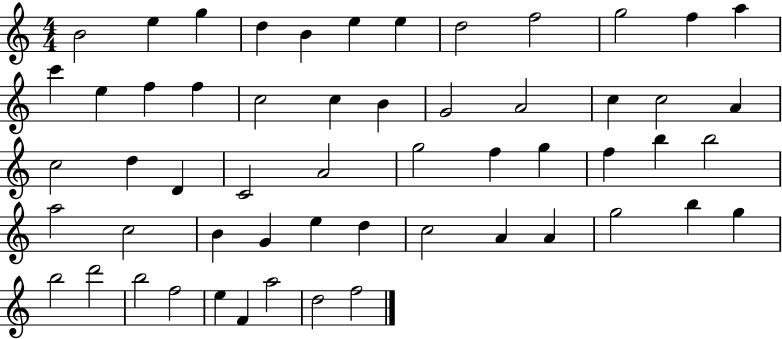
B4/h E5/q G5/q D5/q B4/q E5/q E5/q D5/h F5/h G5/h F5/q A5/q C6/q E5/q F5/q F5/q C5/h C5/q B4/q G4/h A4/h C5/q C5/h A4/q C5/h D5/q D4/q C4/h A4/h G5/h F5/q G5/q F5/q B5/q B5/h A5/h C5/h B4/q G4/q E5/q D5/q C5/h A4/q A4/q G5/h B5/q G5/q B5/h D6/h B5/h F5/h E5/q F4/q A5/h D5/h F5/h